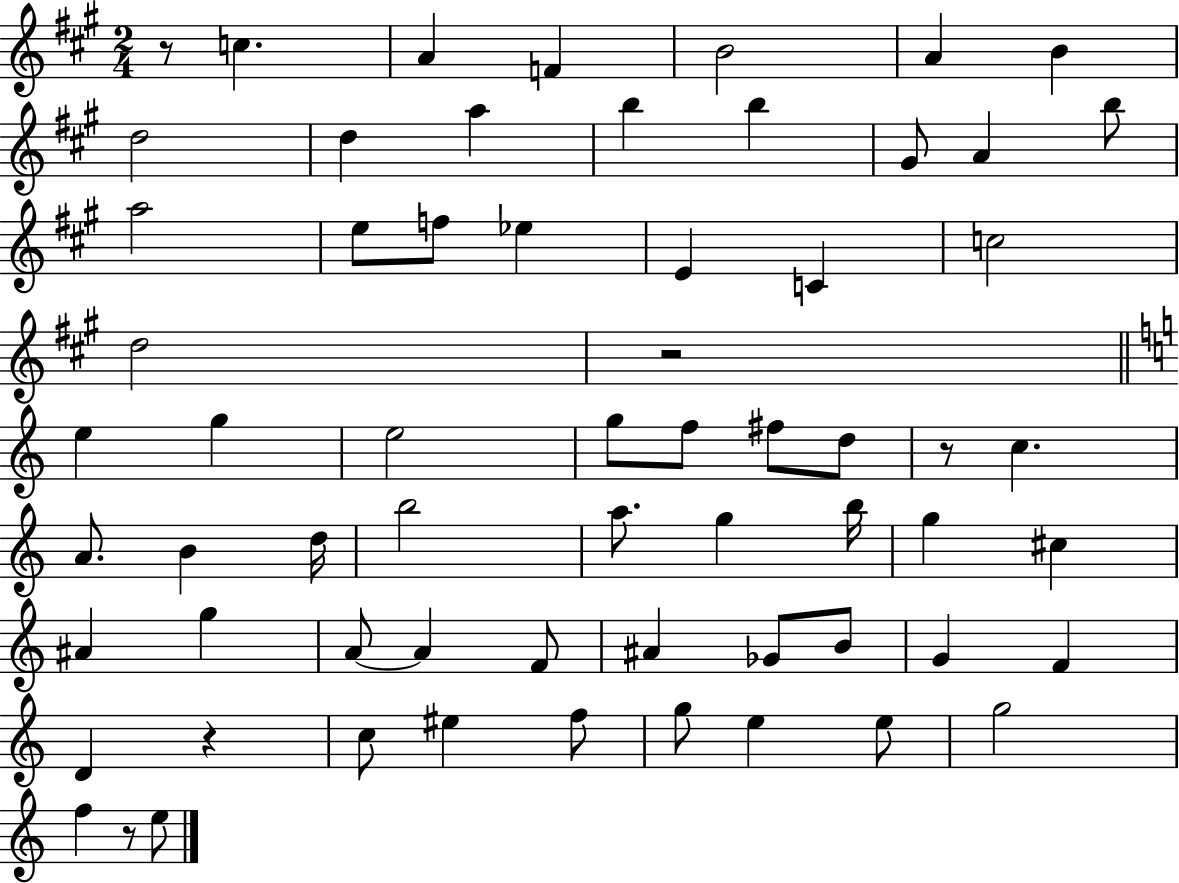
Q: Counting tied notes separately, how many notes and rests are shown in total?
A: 64